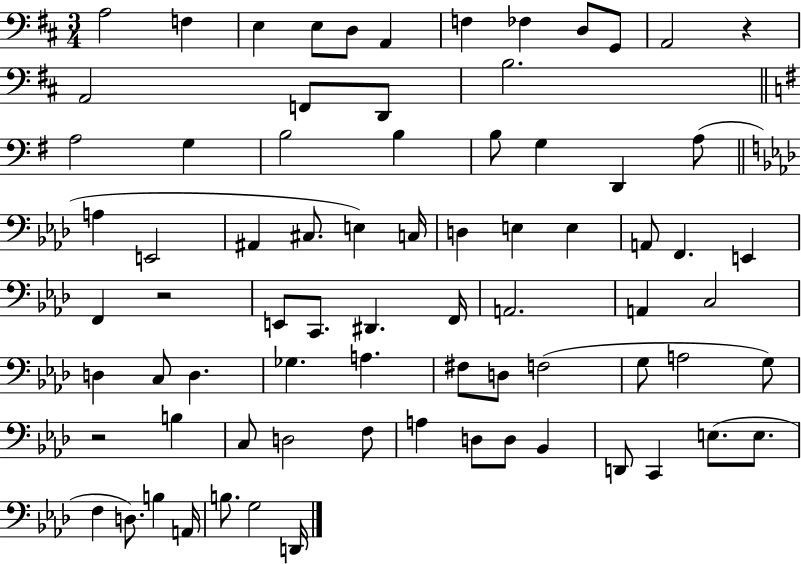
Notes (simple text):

A3/h F3/q E3/q E3/e D3/e A2/q F3/q Fb3/q D3/e G2/e A2/h R/q A2/h F2/e D2/e B3/h. A3/h G3/q B3/h B3/q B3/e G3/q D2/q A3/e A3/q E2/h A#2/q C#3/e. E3/q C3/s D3/q E3/q E3/q A2/e F2/q. E2/q F2/q R/h E2/e C2/e. D#2/q. F2/s A2/h. A2/q C3/h D3/q C3/e D3/q. Gb3/q. A3/q. F#3/e D3/e F3/h G3/e A3/h G3/e R/h B3/q C3/e D3/h F3/e A3/q D3/e D3/e Bb2/q D2/e C2/q E3/e. E3/e. F3/q D3/e. B3/q A2/s B3/e. G3/h D2/s